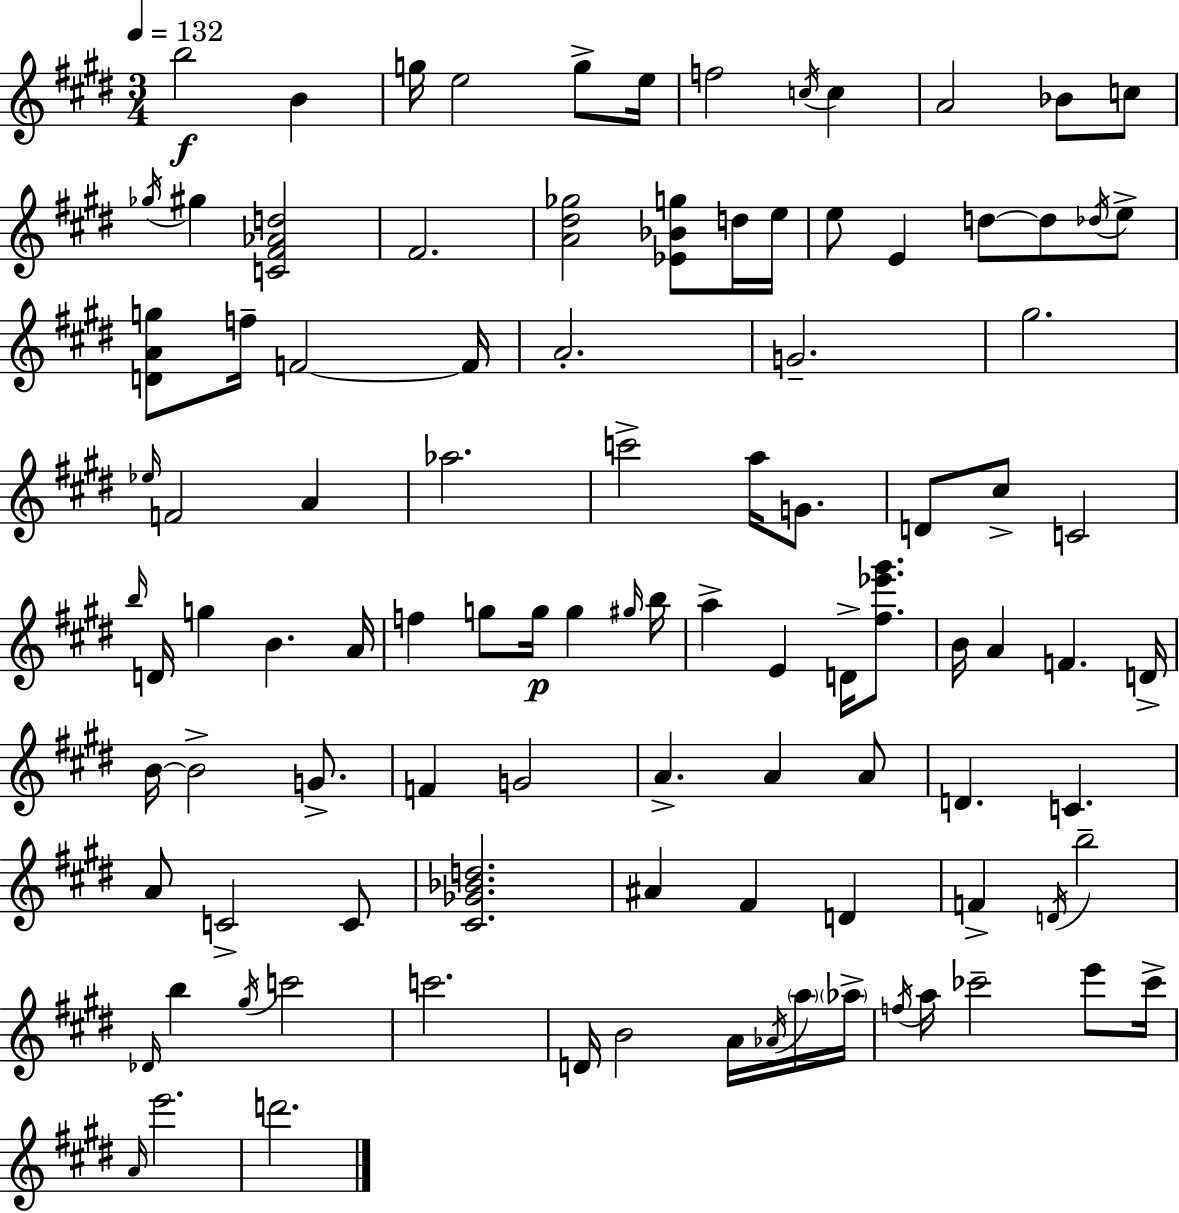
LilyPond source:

{
  \clef treble
  \numericTimeSignature
  \time 3/4
  \key e \major
  \tempo 4 = 132
  b''2\f b'4 | g''16 e''2 g''8-> e''16 | f''2 \acciaccatura { c''16 } c''4 | a'2 bes'8 c''8 | \break \acciaccatura { ges''16 } gis''4 <c' fis' aes' d''>2 | fis'2. | <a' dis'' ges''>2 <ees' bes' g''>8 d''16 e''16 | e''8 e'4 d''8~ d''8 \acciaccatura { des''16 } e''8-> | \break <d' a' g''>8 f''16-- f'2~ f'16 | a'2.-. | g'2.-- | gis''2. | \break \grace { ees''16 } f'2 a'4 | aes''2. | c'''2-> a''16 g'8. | d'8 cis''8-> c'2 | \break \grace { b''16 } d'16 g''4 b'4. a'16 | f''4 g''8 g''16\p g''4 \grace { gis''16 } b''16 | a''4-> e'4 d'16-> <fis'' ees''' gis'''>8. | b'16 a'4 f'4. d'16-> | \break b'16~ b'2-> g'8.-> | f'4 g'2 | a'4.-> a'4 a'8 | d'4. c'4. | \break a'8 c'2-> c'8 | <cis' ges' bes' d''>2. | ais'4 fis'4 d'4 | f'4-> \acciaccatura { d'16 } b''2-- | \break \grace { des'16 } b''4 \acciaccatura { gis''16 } c'''2 | c'''2. | d'16 b'2 a'16 \acciaccatura { aes'16 } \parenthesize a''16 \parenthesize aes''16-> | \acciaccatura { f''16 } a''16 ces'''2-- e'''8 ces'''16-> | \break \grace { a'16 } e'''2. | d'''2. | \bar "|."
}